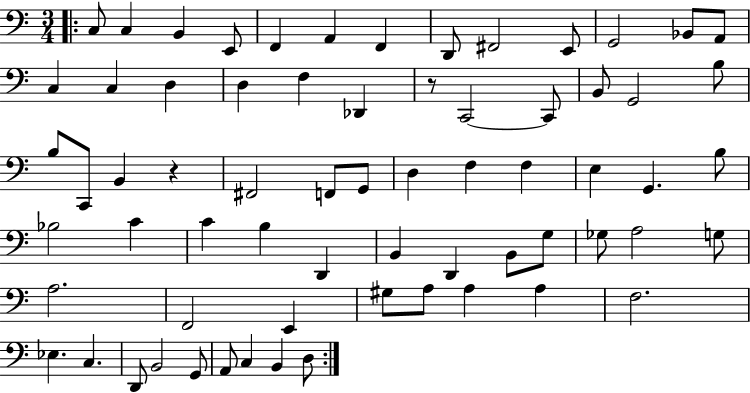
C3/e C3/q B2/q E2/e F2/q A2/q F2/q D2/e F#2/h E2/e G2/h Bb2/e A2/e C3/q C3/q D3/q D3/q F3/q Db2/q R/e C2/h C2/e B2/e G2/h B3/e B3/e C2/e B2/q R/q F#2/h F2/e G2/e D3/q F3/q F3/q E3/q G2/q. B3/e Bb3/h C4/q C4/q B3/q D2/q B2/q D2/q B2/e G3/e Gb3/e A3/h G3/e A3/h. F2/h E2/q G#3/e A3/e A3/q A3/q F3/h. Eb3/q. C3/q. D2/e B2/h G2/e A2/e C3/q B2/q D3/e